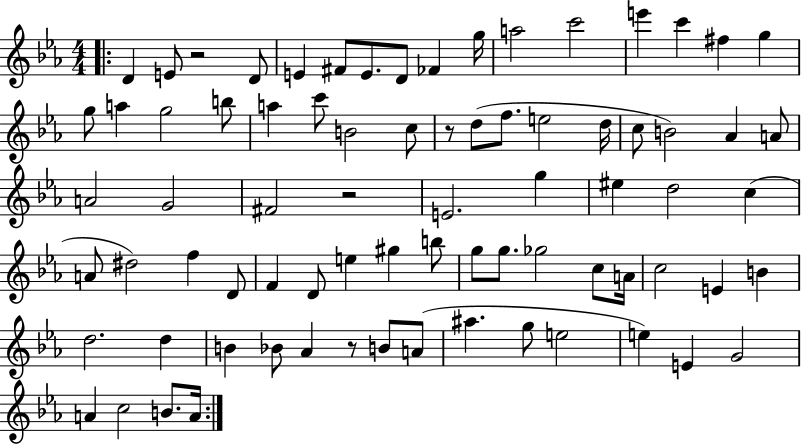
D4/q E4/e R/h D4/e E4/q F#4/e E4/e. D4/e Fb4/q G5/s A5/h C6/h E6/q C6/q F#5/q G5/q G5/e A5/q G5/h B5/e A5/q C6/e B4/h C5/e R/e D5/e F5/e. E5/h D5/s C5/e B4/h Ab4/q A4/e A4/h G4/h F#4/h R/h E4/h. G5/q E#5/q D5/h C5/q A4/e D#5/h F5/q D4/e F4/q D4/e E5/q G#5/q B5/e G5/e G5/e. Gb5/h C5/e A4/s C5/h E4/q B4/q D5/h. D5/q B4/q Bb4/e Ab4/q R/e B4/e A4/e A#5/q. G5/e E5/h E5/q E4/q G4/h A4/q C5/h B4/e. A4/s